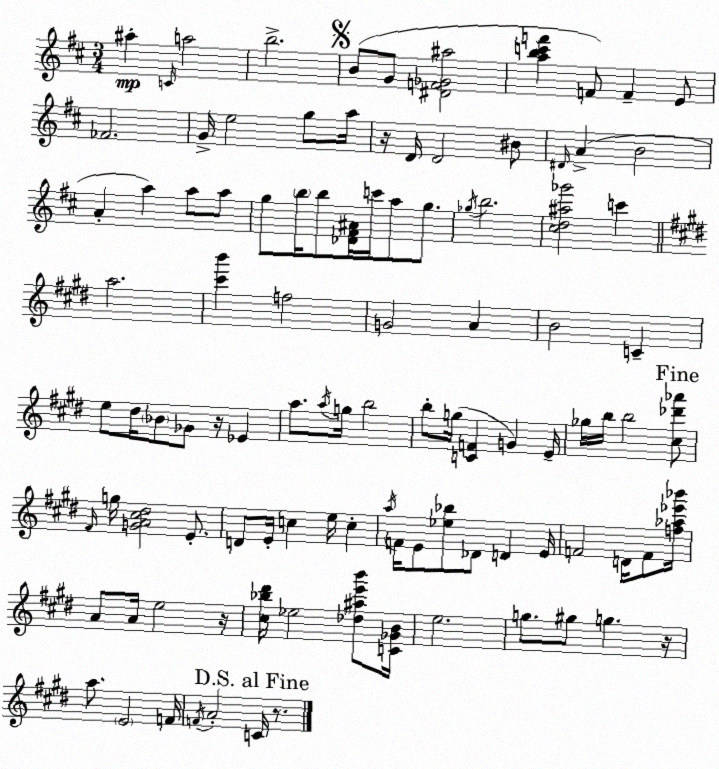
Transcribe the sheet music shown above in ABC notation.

X:1
T:
M:3/4
L:1/8
K:D
!mp!.^a2 {=C/2} =a4 | !accent!b6 !segno!| (B G [^D=F_G^a]4 | [ab=c'=f']2 =F) !tenuto!=F2 E |
_F6 | !accent!G/2 e4 g a/2 | z/2 D/2 D4 ^B | {^D/2} (!accent!A2 B4 |
.A2 a2) a a | g b/2 b [_DF^A]/2 =c'/2 =a g3/2 | {/_g/2} b6 | [cd^a_g']4 =c'2 ||
K:E
a6 | [c'b']2 =f4 | =G4 A2 | B4 !tenuto!=C2 |
e d/2 _B _G z/2 _E2 | a3/2 {/a/2} =g/2 b4 | .b (=g/2 [=C=F]2 =G2) !tenuto!E/2 | _g/2 b/2 b4 [c_d'_a'] "^Fine"|
{F/2} =g/2 [=GAcd]4 .E3/2 | =D .E/2 =c2 e/2 .=c2 | {/a/2} =F/2 E [_e_b] _D =D2 =E/2 | =F4 =D/2 =F [=f_a_e'_b']/2 |
A A/2 e4 z/2 | [c_bd']/2 _e4 [_d^a=e'=b'] [=C_G=B]/2 | e6 | =g3/2 ^g =g3 z/2 |
a3/2 E4 =F/2 | {/=F/2} .A4 =C/2 z3/2 "^D.S. al Fine"|]